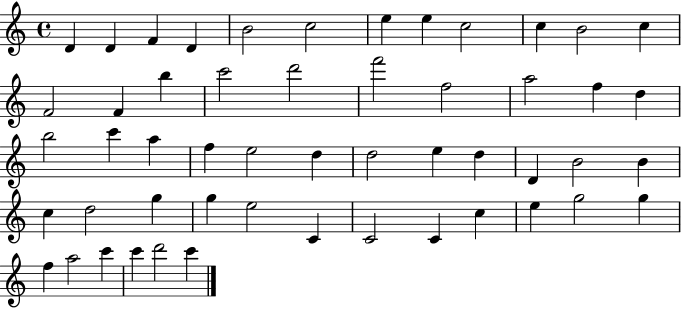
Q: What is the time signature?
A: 4/4